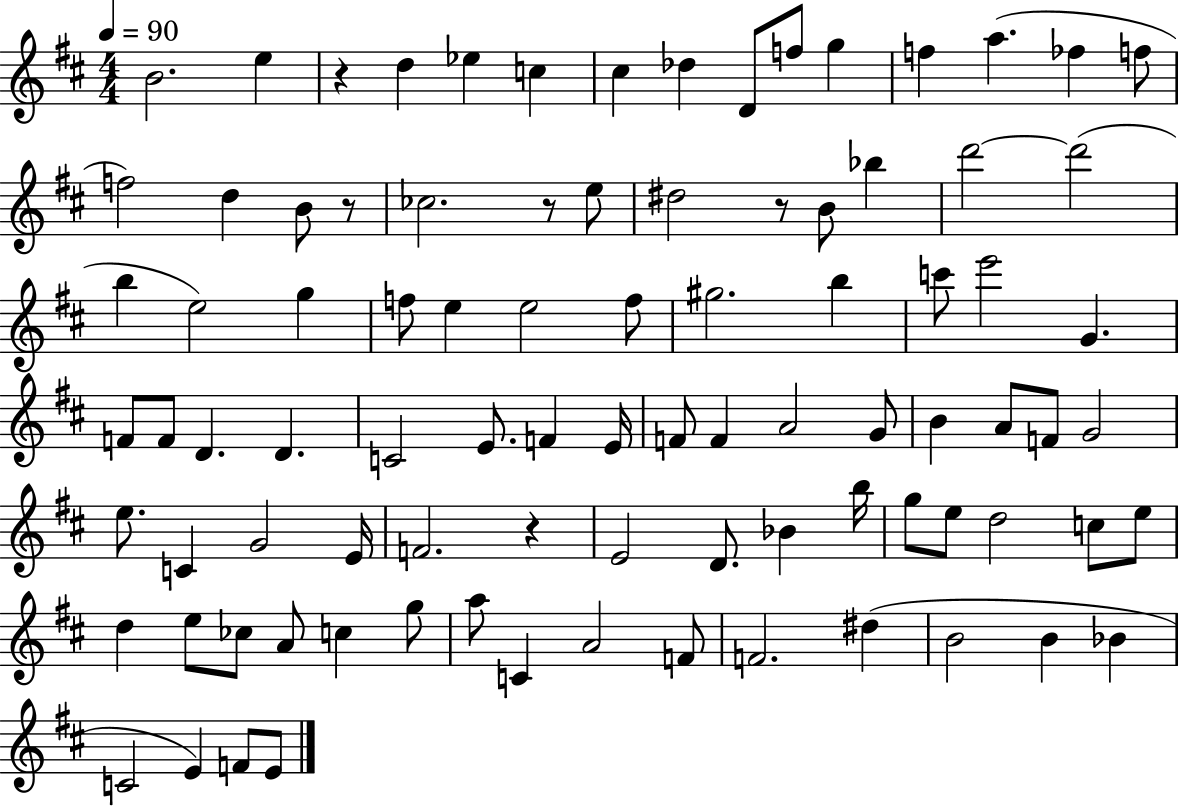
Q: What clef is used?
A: treble